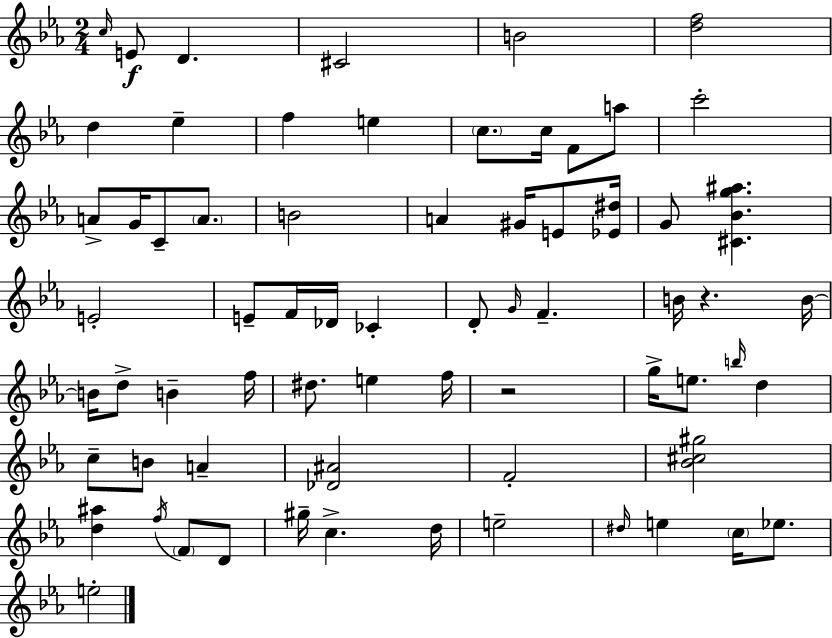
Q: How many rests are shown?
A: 2